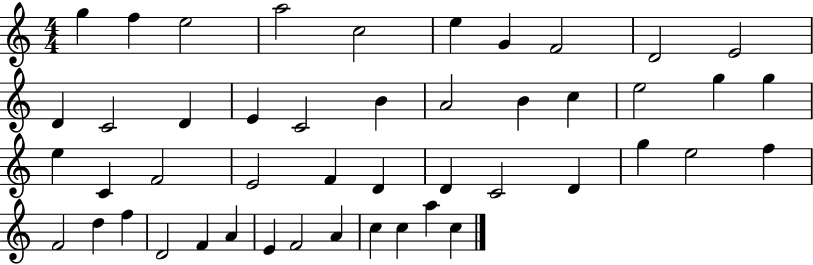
G5/q F5/q E5/h A5/h C5/h E5/q G4/q F4/h D4/h E4/h D4/q C4/h D4/q E4/q C4/h B4/q A4/h B4/q C5/q E5/h G5/q G5/q E5/q C4/q F4/h E4/h F4/q D4/q D4/q C4/h D4/q G5/q E5/h F5/q F4/h D5/q F5/q D4/h F4/q A4/q E4/q F4/h A4/q C5/q C5/q A5/q C5/q